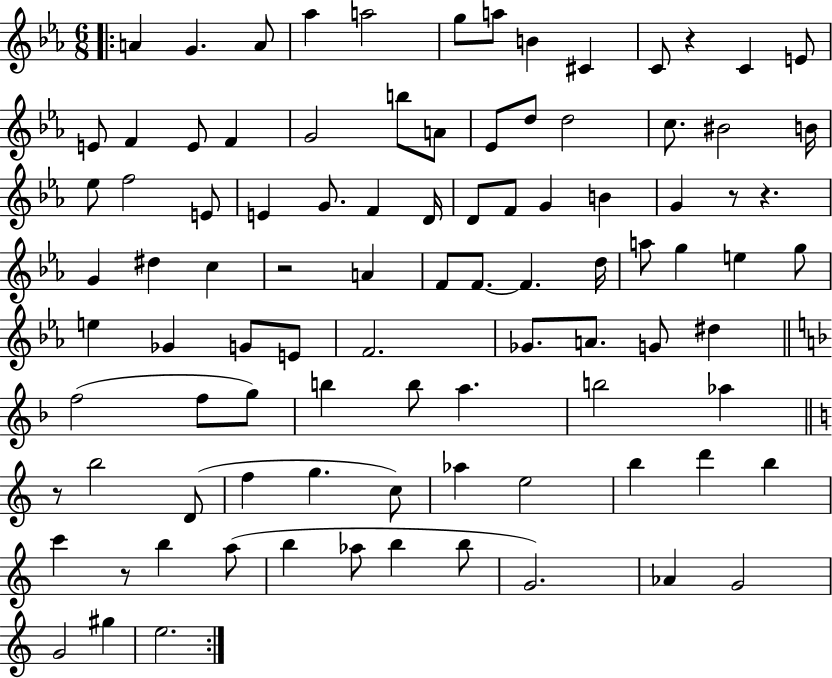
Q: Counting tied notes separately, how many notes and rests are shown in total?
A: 95